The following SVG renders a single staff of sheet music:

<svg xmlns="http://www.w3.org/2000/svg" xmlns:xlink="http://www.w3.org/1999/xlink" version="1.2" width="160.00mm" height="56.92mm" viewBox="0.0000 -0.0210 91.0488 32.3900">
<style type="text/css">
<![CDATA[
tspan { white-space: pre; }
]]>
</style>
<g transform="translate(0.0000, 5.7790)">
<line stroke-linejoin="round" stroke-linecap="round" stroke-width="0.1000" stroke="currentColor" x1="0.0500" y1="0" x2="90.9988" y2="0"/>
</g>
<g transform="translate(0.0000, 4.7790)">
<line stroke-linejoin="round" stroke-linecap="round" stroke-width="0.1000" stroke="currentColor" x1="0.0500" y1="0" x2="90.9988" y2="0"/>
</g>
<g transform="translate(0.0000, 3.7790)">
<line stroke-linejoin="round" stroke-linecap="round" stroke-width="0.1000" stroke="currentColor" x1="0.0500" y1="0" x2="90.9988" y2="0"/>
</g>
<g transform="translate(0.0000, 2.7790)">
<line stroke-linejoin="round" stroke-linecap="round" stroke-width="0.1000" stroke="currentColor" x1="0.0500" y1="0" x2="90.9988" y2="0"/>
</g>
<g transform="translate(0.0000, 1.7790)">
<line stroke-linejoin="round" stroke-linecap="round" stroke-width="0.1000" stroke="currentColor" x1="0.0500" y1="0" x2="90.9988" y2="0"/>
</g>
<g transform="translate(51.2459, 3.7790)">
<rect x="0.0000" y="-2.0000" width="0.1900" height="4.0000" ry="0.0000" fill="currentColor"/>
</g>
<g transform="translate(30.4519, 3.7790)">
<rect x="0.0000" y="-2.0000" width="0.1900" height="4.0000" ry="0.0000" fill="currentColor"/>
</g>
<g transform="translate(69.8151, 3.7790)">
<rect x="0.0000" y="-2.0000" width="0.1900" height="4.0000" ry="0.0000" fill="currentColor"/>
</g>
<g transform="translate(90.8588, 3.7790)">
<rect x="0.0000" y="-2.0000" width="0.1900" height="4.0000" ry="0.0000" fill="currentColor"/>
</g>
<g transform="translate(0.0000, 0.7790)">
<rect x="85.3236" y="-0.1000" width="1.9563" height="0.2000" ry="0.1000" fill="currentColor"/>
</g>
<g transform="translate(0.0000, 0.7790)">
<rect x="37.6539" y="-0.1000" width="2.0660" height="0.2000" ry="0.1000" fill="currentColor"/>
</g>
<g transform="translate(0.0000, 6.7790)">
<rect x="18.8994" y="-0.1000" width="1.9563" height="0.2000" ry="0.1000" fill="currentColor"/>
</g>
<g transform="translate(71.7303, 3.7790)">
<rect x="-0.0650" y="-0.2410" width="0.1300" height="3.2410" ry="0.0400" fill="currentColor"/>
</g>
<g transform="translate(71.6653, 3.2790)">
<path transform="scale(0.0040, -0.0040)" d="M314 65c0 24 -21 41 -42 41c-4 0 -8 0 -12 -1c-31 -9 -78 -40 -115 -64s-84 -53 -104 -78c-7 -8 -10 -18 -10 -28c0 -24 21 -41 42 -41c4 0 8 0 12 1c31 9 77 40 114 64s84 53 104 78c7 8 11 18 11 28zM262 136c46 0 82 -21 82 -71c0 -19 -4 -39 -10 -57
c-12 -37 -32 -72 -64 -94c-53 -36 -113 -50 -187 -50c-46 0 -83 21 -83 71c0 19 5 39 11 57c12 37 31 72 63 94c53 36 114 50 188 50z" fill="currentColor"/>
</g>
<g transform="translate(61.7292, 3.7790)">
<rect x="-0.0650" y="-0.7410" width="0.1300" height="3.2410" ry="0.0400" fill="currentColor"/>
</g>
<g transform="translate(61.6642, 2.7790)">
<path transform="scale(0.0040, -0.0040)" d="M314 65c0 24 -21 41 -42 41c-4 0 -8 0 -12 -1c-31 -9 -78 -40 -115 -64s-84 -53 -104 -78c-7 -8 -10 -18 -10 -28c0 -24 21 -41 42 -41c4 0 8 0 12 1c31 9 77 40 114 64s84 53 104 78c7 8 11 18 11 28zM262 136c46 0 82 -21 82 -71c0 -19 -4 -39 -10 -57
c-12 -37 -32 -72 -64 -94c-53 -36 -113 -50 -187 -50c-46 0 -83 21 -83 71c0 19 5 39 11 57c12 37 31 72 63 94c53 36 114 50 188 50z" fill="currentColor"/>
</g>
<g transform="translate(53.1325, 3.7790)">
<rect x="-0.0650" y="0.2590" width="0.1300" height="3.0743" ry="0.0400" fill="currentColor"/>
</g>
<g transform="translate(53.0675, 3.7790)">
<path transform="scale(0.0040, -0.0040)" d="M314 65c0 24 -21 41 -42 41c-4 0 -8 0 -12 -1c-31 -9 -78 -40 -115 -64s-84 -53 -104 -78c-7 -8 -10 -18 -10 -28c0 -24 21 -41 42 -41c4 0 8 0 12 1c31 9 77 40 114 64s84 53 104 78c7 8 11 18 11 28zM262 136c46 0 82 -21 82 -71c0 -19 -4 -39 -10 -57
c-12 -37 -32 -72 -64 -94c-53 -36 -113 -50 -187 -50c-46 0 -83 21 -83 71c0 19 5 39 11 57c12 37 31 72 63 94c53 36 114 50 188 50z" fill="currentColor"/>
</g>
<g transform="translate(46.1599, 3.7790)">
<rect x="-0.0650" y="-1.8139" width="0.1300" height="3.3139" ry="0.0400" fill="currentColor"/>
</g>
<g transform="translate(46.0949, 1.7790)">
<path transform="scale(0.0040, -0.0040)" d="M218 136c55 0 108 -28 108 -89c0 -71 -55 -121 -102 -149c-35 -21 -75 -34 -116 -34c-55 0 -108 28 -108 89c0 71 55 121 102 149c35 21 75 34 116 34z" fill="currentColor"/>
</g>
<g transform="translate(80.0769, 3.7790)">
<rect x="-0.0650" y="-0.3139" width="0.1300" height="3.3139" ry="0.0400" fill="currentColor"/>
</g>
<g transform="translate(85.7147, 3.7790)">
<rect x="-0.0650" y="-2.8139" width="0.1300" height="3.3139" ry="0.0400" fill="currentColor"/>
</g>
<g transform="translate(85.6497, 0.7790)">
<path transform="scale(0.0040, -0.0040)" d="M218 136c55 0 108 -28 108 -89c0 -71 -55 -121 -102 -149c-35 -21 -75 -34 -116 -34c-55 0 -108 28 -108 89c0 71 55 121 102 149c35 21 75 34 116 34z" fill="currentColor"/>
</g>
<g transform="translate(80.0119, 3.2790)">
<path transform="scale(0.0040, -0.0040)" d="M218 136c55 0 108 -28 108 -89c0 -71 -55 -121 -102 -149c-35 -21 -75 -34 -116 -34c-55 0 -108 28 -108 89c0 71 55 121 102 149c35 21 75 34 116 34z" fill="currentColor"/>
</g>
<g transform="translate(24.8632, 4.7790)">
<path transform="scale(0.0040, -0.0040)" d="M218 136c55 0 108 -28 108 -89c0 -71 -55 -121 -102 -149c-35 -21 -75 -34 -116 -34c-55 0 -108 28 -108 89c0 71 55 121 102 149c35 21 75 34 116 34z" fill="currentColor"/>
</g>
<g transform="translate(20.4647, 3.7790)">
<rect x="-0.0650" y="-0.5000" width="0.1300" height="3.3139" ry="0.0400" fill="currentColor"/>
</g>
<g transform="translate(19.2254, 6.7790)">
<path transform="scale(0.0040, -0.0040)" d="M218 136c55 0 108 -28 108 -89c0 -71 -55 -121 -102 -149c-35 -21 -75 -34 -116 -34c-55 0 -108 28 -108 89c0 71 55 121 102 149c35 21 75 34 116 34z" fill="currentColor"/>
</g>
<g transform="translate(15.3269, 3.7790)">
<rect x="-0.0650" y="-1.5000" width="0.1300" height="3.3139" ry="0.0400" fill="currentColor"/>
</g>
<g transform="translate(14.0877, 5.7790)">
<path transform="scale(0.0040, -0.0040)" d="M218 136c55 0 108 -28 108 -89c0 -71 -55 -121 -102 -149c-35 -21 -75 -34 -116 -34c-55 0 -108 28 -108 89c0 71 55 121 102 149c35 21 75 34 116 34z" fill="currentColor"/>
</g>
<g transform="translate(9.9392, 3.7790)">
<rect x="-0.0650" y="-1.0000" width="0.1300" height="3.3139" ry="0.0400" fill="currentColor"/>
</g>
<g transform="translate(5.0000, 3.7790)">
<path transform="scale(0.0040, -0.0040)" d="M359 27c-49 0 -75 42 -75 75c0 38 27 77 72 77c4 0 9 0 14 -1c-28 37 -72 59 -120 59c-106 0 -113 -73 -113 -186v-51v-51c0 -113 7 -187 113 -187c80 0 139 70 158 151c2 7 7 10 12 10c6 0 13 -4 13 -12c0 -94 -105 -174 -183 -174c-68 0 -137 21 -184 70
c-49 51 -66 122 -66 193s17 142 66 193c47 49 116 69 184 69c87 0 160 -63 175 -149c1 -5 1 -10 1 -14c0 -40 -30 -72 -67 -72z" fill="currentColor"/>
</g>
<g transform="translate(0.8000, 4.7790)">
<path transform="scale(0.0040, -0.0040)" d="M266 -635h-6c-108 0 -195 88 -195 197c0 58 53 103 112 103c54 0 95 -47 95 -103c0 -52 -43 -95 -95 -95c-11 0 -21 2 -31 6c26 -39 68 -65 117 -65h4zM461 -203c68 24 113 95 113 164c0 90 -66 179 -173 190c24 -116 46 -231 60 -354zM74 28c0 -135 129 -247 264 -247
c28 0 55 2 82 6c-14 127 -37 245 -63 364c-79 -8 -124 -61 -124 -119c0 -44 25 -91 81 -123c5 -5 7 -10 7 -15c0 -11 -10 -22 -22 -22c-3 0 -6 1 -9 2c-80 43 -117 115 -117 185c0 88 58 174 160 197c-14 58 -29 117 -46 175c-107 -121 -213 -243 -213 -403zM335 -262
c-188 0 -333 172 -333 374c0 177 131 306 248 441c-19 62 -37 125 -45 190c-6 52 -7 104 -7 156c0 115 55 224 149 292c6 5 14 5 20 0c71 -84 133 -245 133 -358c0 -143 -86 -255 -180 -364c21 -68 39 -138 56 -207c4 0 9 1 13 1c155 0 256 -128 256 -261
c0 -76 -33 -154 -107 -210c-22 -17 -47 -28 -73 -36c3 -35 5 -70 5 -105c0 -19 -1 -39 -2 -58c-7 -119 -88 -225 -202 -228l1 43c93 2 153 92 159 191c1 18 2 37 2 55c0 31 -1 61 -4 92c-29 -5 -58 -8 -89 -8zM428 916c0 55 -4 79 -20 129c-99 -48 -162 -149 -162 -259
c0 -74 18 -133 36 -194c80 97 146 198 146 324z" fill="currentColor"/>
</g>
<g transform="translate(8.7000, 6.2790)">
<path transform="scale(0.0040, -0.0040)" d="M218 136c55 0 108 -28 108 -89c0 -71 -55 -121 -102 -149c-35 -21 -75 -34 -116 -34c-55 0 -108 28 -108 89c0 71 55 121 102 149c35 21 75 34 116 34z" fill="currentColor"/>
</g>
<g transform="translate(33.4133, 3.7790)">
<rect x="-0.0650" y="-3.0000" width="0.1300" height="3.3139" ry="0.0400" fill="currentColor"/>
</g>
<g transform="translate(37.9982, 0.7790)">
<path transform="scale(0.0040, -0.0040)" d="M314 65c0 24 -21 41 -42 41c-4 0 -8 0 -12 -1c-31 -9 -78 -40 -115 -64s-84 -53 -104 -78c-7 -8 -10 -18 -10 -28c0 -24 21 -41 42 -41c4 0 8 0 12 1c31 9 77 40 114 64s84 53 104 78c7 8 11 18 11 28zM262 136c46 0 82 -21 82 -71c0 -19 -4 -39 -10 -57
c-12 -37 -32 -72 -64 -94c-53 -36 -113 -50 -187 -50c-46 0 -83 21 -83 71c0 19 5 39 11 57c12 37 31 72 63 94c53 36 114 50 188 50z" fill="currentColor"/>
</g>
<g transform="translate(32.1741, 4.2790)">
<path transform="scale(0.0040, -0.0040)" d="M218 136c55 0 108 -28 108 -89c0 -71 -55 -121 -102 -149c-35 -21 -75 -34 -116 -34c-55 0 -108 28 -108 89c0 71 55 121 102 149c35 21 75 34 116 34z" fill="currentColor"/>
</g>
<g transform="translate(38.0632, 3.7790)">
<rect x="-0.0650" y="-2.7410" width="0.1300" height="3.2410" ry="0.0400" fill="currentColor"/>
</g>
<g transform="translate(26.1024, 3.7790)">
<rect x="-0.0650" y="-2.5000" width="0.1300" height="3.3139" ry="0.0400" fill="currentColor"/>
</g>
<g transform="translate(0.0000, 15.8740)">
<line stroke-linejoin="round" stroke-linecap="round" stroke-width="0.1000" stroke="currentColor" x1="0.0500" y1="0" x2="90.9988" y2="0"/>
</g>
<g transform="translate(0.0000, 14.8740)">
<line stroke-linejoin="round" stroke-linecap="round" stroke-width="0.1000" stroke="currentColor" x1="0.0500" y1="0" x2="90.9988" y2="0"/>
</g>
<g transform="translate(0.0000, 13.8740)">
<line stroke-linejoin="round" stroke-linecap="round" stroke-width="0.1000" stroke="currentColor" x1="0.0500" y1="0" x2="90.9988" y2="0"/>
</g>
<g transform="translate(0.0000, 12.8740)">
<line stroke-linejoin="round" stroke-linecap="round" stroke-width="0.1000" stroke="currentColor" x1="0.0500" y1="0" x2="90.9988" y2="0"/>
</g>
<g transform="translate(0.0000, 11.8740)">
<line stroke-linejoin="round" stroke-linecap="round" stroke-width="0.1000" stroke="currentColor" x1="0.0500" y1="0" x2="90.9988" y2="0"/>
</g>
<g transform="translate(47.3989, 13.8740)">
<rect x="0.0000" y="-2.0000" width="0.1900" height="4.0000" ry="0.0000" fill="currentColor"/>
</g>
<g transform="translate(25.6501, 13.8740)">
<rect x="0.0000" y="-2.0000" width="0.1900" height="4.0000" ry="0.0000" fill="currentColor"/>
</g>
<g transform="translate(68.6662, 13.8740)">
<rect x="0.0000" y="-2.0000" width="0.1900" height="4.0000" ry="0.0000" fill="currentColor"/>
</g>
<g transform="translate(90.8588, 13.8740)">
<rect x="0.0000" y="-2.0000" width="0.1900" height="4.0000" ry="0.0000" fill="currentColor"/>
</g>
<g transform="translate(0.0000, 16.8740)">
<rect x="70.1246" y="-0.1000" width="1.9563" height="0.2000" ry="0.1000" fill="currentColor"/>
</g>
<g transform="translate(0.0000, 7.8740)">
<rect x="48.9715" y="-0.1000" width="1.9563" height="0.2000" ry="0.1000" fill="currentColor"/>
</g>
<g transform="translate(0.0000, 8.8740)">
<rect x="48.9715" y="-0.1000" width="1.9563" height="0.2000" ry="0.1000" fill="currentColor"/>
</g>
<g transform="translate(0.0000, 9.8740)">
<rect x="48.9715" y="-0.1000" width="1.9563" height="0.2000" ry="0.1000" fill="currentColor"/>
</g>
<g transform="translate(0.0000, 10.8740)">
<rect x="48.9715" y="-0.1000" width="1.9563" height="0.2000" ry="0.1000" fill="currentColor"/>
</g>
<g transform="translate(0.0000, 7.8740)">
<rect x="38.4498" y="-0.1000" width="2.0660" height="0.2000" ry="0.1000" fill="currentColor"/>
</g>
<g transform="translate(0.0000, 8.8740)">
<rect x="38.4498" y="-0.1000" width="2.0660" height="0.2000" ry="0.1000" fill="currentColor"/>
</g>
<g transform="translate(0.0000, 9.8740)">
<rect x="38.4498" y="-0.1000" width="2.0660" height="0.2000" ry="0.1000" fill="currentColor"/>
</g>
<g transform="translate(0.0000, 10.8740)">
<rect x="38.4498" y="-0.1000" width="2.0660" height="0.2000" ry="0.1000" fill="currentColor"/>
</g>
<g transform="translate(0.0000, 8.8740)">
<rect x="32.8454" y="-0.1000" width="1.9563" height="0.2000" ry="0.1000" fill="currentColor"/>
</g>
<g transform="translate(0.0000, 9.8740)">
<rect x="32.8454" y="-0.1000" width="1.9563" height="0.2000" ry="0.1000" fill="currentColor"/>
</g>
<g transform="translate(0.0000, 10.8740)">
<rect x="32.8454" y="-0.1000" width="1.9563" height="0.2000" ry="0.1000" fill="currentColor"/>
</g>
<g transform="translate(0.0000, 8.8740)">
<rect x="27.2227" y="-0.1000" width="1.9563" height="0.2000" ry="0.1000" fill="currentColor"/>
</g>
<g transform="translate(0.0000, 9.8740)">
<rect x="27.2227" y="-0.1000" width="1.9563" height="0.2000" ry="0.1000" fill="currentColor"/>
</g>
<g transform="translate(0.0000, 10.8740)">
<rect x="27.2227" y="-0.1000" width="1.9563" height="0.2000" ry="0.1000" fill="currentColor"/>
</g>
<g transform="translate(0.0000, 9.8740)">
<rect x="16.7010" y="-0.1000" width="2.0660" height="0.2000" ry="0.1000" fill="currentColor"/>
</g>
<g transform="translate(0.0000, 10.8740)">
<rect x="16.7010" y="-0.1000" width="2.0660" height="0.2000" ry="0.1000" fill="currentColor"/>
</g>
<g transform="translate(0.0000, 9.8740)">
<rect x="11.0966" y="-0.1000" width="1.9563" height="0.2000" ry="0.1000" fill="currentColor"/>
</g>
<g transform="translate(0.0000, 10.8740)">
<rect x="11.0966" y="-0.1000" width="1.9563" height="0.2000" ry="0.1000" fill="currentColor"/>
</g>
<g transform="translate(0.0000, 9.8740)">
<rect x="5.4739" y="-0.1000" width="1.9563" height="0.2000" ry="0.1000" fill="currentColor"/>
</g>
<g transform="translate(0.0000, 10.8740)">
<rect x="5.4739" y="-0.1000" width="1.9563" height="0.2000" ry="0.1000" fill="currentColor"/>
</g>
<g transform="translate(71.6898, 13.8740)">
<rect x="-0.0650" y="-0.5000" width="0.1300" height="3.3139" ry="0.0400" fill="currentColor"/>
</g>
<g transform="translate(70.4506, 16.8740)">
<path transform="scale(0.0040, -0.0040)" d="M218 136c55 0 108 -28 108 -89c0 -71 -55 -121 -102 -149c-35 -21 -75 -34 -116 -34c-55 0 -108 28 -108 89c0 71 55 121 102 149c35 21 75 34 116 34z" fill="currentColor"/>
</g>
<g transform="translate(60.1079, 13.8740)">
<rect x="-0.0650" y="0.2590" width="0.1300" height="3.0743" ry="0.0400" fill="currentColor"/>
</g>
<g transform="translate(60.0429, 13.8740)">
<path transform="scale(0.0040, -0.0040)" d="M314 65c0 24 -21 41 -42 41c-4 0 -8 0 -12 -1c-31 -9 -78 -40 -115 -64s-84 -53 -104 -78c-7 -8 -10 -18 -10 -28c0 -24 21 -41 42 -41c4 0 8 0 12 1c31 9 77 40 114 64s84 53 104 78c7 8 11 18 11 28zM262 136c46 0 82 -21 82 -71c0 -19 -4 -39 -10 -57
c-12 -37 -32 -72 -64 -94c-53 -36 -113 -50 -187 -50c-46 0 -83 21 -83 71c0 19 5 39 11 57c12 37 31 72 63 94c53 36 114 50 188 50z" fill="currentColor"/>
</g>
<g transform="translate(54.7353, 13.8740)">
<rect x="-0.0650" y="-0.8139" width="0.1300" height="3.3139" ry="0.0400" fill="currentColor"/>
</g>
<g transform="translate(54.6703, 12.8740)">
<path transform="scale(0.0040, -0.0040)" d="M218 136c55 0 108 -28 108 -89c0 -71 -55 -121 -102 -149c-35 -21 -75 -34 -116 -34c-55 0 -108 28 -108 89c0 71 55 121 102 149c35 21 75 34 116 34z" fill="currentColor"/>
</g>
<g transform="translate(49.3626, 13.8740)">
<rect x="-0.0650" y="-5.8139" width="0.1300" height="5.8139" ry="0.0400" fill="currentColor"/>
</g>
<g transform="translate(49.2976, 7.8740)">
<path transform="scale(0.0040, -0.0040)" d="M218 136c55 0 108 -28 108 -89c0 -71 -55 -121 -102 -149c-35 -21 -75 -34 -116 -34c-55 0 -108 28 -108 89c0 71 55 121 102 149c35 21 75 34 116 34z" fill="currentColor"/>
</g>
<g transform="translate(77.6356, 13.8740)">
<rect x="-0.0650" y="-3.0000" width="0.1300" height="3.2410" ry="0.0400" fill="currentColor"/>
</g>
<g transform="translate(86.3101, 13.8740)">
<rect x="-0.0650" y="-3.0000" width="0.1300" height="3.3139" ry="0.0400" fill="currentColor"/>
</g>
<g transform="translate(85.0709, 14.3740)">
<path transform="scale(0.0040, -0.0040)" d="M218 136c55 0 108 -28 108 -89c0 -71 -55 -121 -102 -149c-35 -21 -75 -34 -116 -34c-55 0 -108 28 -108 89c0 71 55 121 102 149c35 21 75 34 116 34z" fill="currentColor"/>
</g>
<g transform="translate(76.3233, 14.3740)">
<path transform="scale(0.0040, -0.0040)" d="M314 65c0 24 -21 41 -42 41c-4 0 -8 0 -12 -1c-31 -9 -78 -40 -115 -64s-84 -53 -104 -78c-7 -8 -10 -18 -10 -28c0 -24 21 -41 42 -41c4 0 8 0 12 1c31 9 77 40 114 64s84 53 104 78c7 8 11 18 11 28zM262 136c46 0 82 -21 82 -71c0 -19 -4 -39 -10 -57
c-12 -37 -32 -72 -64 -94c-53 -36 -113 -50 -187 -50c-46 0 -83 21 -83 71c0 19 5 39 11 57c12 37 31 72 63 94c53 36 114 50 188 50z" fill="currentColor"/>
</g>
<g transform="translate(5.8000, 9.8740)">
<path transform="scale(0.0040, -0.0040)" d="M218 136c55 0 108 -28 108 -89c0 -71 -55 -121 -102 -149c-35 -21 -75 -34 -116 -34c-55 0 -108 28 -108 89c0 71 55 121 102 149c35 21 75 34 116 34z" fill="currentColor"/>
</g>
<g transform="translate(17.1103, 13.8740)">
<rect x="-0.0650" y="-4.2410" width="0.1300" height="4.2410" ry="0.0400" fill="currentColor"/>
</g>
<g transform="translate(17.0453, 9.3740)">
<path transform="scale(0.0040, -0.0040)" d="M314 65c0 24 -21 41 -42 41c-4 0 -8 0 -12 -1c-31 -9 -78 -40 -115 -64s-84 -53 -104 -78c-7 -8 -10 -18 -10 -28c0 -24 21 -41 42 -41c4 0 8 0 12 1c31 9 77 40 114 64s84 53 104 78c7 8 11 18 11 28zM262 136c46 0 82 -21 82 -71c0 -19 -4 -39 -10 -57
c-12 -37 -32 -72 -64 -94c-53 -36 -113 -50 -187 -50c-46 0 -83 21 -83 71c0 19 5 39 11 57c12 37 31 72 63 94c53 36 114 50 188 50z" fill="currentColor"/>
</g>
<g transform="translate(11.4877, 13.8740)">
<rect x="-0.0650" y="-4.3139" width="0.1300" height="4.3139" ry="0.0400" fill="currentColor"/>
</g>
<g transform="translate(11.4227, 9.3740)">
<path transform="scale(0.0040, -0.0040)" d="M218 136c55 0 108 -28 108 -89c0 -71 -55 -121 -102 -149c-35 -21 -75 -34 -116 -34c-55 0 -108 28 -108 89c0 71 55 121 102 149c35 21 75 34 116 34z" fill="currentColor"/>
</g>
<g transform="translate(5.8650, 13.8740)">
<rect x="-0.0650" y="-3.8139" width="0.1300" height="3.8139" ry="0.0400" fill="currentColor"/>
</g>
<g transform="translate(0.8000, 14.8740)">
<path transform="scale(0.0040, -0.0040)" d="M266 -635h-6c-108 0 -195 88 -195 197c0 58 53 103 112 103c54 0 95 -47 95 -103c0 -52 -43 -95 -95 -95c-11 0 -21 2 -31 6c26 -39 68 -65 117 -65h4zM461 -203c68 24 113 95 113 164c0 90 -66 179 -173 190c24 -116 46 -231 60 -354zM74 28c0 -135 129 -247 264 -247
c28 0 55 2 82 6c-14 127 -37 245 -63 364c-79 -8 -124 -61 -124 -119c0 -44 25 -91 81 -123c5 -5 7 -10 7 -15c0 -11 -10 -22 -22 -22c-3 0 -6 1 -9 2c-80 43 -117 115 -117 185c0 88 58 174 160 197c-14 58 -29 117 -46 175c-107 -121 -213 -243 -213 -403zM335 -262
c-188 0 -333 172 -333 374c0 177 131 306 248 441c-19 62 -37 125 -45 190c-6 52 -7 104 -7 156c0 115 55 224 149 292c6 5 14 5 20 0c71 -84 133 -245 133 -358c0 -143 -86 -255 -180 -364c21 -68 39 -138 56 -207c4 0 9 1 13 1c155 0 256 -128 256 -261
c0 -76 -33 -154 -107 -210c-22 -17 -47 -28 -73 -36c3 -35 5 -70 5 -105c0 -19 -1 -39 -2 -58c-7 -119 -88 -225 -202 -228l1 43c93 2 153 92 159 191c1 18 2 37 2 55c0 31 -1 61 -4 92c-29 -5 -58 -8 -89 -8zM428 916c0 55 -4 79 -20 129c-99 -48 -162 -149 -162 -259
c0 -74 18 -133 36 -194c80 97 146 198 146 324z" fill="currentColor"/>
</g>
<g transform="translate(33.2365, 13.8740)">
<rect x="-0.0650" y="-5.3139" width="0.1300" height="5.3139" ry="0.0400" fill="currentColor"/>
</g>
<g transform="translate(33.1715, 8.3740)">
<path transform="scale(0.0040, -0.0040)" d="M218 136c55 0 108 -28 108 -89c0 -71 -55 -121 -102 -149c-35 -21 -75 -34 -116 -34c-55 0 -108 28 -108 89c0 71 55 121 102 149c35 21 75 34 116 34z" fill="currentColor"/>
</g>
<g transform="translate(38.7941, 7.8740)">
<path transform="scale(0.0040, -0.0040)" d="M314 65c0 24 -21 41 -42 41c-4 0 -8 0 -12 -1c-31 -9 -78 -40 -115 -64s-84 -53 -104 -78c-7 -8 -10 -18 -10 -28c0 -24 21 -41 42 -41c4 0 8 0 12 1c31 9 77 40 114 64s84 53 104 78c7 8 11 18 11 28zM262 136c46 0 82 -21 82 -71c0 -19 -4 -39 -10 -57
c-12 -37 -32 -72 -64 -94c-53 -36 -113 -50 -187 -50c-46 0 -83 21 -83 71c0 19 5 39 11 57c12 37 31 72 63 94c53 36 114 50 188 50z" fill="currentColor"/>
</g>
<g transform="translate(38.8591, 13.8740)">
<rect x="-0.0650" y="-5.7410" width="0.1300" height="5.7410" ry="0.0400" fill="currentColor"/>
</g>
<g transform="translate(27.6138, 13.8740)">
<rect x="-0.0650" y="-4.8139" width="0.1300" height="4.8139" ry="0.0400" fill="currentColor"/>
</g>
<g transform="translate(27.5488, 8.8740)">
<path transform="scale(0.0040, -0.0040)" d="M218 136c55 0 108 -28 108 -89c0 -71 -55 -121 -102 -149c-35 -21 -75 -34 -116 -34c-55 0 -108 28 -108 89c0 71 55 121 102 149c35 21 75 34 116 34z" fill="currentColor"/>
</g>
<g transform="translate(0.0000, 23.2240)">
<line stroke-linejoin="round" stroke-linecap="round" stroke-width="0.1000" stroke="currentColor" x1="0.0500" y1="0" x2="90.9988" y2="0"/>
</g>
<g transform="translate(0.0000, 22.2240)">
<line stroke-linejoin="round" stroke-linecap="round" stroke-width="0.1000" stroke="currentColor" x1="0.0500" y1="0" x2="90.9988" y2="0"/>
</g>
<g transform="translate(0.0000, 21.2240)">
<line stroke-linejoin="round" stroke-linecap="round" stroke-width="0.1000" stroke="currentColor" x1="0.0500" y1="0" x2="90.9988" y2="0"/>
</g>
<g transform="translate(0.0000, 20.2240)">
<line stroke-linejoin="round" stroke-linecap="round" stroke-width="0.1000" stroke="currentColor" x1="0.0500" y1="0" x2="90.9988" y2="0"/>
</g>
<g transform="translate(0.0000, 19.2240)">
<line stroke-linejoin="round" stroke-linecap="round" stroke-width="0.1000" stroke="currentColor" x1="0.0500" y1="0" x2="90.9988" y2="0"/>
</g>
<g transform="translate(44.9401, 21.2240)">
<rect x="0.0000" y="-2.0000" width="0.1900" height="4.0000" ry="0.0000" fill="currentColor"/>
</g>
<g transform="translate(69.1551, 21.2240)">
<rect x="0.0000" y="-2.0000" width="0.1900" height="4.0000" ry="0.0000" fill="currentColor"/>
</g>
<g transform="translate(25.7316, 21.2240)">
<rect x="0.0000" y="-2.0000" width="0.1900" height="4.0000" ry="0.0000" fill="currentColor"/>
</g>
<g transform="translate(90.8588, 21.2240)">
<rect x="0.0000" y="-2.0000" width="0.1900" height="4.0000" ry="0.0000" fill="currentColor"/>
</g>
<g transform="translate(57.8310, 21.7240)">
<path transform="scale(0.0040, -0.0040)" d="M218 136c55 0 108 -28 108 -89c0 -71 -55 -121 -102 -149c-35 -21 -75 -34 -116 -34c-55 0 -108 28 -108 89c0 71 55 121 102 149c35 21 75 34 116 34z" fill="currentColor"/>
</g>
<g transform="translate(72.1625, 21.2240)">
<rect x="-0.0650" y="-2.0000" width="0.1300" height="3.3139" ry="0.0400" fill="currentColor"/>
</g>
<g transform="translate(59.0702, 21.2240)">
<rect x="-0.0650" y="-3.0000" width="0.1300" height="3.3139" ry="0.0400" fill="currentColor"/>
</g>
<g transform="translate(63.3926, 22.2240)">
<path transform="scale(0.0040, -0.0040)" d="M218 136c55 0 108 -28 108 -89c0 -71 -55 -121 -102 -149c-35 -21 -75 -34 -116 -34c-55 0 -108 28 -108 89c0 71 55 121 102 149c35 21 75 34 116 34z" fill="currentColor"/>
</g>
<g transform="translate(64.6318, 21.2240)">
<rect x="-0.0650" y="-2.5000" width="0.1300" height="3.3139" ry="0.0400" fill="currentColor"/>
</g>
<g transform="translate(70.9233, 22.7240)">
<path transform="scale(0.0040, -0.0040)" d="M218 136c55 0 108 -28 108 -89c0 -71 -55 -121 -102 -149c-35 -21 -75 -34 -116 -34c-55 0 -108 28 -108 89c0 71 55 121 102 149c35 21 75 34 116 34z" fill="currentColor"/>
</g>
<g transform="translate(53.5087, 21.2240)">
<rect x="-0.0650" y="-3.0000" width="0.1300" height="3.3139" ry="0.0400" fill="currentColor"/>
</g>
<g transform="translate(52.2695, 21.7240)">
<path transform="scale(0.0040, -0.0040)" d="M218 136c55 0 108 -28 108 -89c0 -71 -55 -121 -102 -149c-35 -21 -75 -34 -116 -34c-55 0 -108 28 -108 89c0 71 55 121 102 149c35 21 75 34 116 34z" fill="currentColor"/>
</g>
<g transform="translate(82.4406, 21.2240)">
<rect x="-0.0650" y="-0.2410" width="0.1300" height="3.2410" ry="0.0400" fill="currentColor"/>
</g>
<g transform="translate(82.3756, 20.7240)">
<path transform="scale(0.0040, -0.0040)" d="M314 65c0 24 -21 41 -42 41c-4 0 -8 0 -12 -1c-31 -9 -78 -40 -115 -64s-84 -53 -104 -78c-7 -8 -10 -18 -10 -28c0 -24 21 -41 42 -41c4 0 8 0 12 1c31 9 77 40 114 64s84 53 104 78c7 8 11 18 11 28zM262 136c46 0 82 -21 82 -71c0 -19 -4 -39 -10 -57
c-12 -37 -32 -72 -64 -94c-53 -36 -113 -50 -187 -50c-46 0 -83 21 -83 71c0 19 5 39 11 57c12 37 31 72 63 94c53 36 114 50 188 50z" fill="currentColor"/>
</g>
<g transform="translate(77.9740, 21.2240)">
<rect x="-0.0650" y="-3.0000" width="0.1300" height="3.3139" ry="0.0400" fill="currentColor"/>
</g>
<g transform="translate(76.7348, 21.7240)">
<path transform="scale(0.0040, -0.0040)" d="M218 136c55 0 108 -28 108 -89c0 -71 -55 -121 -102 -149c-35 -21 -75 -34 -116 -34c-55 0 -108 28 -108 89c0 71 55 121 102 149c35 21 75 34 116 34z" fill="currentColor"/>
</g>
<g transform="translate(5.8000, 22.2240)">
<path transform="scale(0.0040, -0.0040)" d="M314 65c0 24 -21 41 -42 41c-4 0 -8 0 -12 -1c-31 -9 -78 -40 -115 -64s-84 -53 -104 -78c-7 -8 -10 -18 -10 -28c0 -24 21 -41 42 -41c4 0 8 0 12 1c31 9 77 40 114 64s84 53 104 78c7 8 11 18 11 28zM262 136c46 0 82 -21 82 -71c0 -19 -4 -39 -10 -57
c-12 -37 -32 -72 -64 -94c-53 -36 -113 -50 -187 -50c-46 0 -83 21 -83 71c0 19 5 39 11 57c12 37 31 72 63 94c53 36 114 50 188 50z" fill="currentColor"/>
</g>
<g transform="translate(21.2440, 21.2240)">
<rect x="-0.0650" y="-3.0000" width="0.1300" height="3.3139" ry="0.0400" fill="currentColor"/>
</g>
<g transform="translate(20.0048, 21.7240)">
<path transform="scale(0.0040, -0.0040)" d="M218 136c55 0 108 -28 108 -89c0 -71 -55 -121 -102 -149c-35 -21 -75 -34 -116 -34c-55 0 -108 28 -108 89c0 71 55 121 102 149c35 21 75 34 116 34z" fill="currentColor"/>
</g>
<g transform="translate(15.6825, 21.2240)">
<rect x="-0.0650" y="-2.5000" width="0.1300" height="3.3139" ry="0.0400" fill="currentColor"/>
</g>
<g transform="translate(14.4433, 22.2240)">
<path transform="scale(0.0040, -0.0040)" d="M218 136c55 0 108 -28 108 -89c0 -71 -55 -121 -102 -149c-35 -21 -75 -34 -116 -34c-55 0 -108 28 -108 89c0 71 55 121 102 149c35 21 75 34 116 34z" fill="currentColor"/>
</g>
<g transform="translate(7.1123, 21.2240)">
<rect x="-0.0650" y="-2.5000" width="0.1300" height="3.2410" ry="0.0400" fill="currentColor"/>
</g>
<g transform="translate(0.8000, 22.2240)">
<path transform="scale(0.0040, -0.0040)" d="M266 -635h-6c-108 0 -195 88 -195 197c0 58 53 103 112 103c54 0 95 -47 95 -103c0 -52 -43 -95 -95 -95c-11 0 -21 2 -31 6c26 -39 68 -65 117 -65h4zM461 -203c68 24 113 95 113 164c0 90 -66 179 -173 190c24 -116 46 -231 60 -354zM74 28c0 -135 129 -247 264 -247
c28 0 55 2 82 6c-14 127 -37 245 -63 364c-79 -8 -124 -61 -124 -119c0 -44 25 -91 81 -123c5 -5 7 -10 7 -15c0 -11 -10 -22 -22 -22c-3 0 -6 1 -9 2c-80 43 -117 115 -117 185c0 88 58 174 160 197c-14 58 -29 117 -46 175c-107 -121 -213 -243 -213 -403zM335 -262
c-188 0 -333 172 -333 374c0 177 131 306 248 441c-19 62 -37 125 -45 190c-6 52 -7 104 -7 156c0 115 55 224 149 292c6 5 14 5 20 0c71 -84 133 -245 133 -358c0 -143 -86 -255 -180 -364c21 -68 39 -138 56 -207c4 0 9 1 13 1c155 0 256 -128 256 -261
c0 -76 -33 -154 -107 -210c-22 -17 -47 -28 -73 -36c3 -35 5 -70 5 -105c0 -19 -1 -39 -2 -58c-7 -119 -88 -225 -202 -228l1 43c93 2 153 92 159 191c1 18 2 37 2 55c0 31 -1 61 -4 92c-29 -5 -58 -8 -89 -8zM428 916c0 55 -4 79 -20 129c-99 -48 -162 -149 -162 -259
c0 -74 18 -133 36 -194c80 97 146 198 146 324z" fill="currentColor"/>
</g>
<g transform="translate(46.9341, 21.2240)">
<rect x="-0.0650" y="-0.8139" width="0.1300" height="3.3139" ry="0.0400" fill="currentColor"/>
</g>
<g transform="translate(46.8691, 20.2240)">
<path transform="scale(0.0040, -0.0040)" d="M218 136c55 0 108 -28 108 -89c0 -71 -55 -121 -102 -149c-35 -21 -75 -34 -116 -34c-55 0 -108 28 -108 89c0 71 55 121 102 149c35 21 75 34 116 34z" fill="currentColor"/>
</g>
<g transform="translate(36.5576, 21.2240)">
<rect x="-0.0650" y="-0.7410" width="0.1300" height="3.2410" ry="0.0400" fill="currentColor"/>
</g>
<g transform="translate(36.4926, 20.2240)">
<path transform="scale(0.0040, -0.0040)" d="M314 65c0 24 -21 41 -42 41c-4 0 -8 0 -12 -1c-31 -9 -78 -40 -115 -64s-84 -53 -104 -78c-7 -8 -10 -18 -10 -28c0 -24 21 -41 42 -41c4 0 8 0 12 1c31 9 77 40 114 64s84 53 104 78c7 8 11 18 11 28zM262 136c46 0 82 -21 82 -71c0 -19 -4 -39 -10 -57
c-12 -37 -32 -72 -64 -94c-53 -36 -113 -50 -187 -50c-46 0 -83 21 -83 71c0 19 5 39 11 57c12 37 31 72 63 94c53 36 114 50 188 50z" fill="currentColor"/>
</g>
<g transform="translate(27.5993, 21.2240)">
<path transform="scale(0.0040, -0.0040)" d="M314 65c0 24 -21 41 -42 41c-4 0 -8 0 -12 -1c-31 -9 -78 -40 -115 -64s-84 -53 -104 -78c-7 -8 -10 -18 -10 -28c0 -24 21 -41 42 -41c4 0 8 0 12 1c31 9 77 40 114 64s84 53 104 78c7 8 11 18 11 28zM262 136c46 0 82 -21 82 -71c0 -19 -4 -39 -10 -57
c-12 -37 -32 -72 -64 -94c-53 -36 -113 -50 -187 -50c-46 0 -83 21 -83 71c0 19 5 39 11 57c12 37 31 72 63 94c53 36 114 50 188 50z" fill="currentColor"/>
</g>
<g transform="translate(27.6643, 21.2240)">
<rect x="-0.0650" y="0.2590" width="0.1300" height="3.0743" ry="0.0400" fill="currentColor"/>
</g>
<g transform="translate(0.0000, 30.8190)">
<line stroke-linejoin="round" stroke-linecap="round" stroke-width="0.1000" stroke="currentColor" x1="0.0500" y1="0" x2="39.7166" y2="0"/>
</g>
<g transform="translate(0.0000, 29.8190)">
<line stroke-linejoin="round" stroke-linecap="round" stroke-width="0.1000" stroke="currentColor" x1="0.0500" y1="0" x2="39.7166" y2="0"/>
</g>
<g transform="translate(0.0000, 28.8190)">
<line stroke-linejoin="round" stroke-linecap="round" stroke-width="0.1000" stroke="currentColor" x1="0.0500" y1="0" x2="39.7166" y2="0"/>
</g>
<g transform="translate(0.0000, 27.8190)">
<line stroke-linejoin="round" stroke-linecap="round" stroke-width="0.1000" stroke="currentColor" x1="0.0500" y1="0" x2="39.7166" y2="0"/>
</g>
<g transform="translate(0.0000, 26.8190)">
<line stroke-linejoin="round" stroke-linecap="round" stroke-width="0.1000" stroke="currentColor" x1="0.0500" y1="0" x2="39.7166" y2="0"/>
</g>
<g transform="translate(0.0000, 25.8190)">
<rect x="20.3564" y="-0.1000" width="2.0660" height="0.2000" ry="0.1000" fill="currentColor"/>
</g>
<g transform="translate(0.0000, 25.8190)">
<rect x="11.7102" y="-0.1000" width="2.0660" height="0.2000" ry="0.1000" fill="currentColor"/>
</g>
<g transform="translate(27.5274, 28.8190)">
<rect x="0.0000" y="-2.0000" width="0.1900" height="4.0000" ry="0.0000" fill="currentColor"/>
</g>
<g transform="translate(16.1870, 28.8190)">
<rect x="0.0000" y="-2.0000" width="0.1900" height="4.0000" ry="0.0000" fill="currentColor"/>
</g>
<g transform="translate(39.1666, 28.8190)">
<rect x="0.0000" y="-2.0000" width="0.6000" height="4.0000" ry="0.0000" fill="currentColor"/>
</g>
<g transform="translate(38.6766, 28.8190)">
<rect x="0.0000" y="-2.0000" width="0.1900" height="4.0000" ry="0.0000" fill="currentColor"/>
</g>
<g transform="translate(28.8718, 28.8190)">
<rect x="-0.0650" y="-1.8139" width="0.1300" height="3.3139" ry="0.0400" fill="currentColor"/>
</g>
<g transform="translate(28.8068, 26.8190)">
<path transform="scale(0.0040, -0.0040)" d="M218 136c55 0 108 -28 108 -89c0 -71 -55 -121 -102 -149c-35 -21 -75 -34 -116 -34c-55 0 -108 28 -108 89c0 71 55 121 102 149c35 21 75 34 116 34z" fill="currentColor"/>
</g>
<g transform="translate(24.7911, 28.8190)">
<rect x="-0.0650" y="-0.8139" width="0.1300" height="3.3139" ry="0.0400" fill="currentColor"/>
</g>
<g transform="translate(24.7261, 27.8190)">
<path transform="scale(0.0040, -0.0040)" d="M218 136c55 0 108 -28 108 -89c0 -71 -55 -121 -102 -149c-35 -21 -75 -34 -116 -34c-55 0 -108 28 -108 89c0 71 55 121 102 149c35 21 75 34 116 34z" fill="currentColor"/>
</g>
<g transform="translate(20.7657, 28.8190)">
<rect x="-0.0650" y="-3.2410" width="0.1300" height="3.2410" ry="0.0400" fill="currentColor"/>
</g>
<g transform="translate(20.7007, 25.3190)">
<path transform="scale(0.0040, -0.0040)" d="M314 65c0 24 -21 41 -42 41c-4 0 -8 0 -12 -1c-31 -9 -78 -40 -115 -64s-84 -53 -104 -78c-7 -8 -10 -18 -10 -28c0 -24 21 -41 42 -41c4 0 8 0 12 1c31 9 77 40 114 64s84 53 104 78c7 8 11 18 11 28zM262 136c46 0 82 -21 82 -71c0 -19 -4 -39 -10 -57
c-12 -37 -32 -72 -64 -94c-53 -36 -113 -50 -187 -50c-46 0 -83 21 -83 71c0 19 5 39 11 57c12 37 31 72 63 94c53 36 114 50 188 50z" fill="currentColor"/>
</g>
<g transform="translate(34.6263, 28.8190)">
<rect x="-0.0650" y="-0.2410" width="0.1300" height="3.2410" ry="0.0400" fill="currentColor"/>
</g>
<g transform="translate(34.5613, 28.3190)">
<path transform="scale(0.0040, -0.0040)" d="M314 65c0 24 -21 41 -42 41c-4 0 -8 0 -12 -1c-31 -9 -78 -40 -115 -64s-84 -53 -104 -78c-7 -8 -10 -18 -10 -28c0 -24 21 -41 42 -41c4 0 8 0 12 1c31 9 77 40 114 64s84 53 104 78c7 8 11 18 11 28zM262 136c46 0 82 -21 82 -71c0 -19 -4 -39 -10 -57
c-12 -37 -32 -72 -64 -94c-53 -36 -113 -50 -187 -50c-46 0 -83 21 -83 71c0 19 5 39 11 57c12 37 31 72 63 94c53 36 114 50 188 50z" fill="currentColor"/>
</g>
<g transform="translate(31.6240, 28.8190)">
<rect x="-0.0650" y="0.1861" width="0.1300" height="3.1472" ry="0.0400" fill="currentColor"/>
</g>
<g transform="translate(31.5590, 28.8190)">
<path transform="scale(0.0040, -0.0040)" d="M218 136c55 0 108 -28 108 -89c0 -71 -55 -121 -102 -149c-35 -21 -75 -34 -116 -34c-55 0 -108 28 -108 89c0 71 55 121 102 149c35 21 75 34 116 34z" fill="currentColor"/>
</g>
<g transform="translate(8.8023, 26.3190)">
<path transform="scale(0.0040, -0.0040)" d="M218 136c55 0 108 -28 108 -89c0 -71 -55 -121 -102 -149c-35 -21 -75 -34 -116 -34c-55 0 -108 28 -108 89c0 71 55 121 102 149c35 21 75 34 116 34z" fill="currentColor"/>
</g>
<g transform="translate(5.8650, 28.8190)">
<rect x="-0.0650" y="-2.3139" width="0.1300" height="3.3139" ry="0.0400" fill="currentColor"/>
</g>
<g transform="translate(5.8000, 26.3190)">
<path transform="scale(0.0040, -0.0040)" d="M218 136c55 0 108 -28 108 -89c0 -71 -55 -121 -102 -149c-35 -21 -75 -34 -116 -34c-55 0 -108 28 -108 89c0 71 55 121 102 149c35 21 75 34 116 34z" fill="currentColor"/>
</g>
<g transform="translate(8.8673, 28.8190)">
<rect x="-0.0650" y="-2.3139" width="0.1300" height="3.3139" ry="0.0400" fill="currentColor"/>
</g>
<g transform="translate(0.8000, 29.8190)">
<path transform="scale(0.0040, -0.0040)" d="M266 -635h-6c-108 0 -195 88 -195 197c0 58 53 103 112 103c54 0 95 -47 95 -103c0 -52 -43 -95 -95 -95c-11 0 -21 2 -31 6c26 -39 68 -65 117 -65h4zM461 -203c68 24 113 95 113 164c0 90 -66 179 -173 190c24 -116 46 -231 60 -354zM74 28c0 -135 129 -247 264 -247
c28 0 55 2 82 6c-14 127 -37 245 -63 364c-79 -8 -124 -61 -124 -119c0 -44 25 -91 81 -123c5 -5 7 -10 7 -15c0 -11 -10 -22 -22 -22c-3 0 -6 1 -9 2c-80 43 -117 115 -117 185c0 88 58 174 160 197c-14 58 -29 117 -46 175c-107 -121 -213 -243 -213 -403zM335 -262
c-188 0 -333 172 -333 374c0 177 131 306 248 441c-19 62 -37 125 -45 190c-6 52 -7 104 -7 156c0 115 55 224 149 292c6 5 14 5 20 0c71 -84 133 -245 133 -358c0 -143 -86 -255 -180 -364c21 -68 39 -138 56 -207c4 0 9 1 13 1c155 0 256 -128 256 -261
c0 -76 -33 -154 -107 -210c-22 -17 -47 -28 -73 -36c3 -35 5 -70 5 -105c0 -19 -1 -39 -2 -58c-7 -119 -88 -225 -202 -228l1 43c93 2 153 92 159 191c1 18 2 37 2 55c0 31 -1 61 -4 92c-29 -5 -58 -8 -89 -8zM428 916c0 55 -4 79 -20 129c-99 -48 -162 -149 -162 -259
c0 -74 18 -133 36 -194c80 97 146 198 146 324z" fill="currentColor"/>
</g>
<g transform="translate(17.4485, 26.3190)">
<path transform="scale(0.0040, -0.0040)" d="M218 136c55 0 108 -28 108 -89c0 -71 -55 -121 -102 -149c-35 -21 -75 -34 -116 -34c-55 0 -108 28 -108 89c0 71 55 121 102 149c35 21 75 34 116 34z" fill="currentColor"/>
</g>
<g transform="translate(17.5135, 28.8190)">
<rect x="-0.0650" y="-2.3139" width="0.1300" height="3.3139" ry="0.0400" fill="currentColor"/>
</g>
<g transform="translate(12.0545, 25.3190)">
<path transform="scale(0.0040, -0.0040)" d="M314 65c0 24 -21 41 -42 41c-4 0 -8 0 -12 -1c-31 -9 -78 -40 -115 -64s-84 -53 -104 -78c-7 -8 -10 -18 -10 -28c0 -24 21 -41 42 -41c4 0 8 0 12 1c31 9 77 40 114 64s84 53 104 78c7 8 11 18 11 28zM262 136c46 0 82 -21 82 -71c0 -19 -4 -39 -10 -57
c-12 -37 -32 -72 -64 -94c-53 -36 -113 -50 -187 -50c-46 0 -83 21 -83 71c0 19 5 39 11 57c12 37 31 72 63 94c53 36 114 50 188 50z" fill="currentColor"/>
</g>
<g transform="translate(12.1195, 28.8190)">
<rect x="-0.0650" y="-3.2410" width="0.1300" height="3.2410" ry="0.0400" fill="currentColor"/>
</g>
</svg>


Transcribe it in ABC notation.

X:1
T:
M:C
L:1/8
K:C
D2 E2 C2 G2 | A2 a4 f2 | B4 d4 | c4 c2 a2 |
c'2 d'2 d'4 | e'2 f'2 g'4 | g'2 d2 B4 | C2 A4 A2 |
G4 G2 A2 | B4 d4 | d2 A2 A2 G2 | F2 A2 c4 |
g2 g2 b4 | g2 b4 d2 | f2 B2 c4 |]